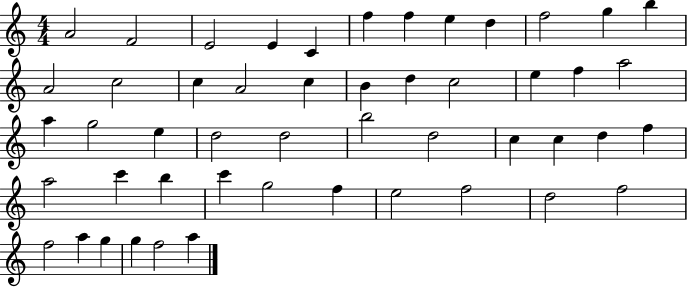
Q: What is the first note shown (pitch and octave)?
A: A4